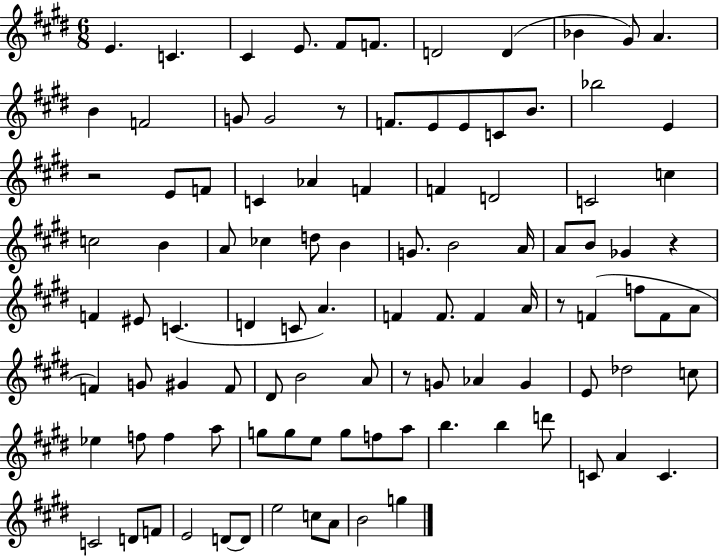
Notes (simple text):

E4/q. C4/q. C#4/q E4/e. F#4/e F4/e. D4/h D4/q Bb4/q G#4/e A4/q. B4/q F4/h G4/e G4/h R/e F4/e. E4/e E4/e C4/e B4/e. Bb5/h E4/q R/h E4/e F4/e C4/q Ab4/q F4/q F4/q D4/h C4/h C5/q C5/h B4/q A4/e Cb5/q D5/e B4/q G4/e. B4/h A4/s A4/e B4/e Gb4/q R/q F4/q E#4/e C4/q. D4/q C4/e A4/q. F4/q F4/e. F4/q A4/s R/e F4/q F5/e F4/e A4/e F4/q G4/e G#4/q F4/e D#4/e B4/h A4/e R/e G4/e Ab4/q G4/q E4/e Db5/h C5/e Eb5/q F5/e F5/q A5/e G5/e G5/e E5/e G5/e F5/e A5/e B5/q. B5/q D6/e C4/e A4/q C4/q. C4/h D4/e F4/e E4/h D4/e D4/e E5/h C5/e A4/e B4/h G5/q